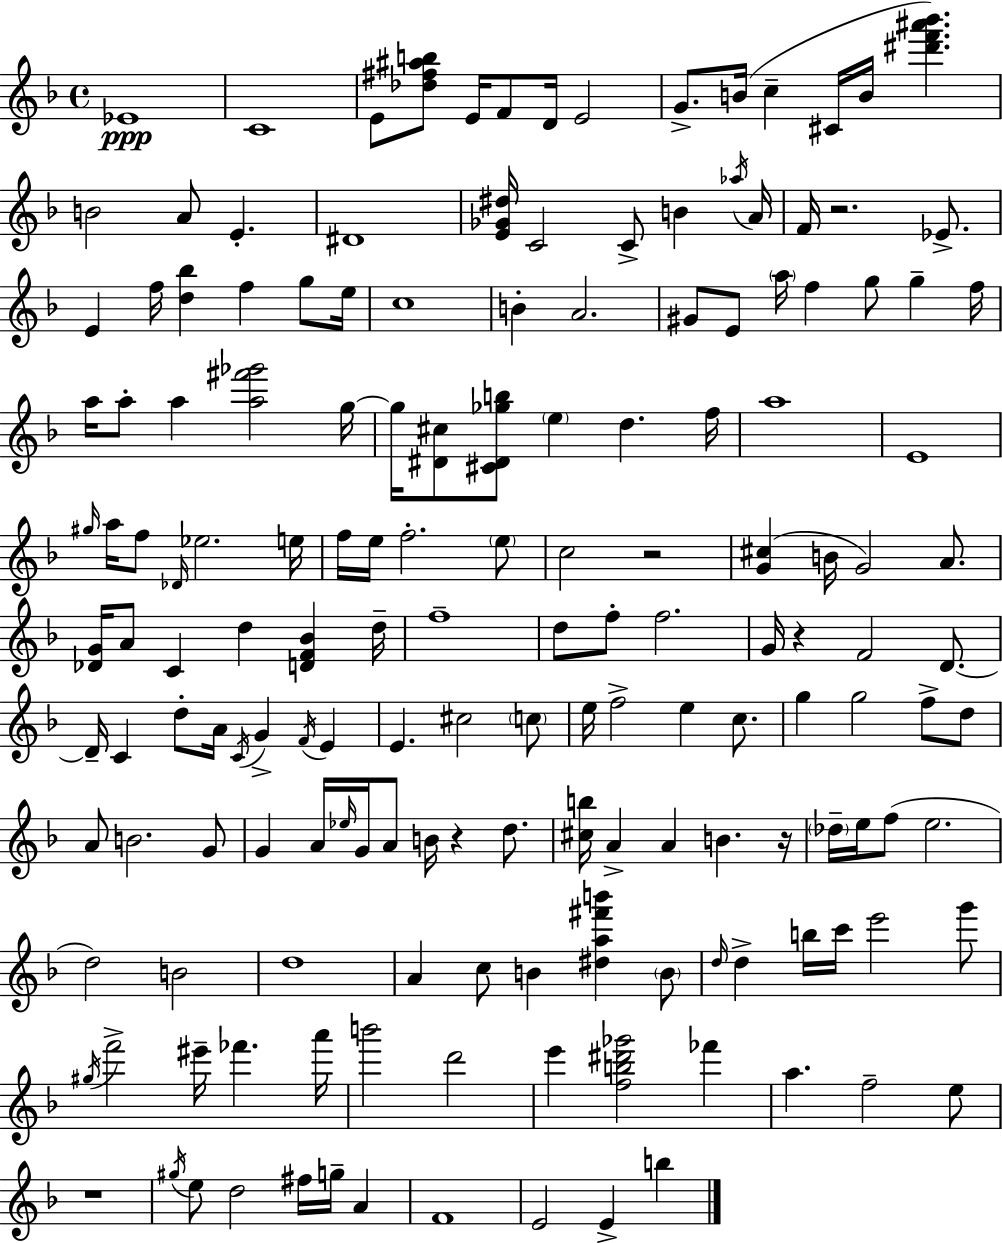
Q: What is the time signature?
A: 4/4